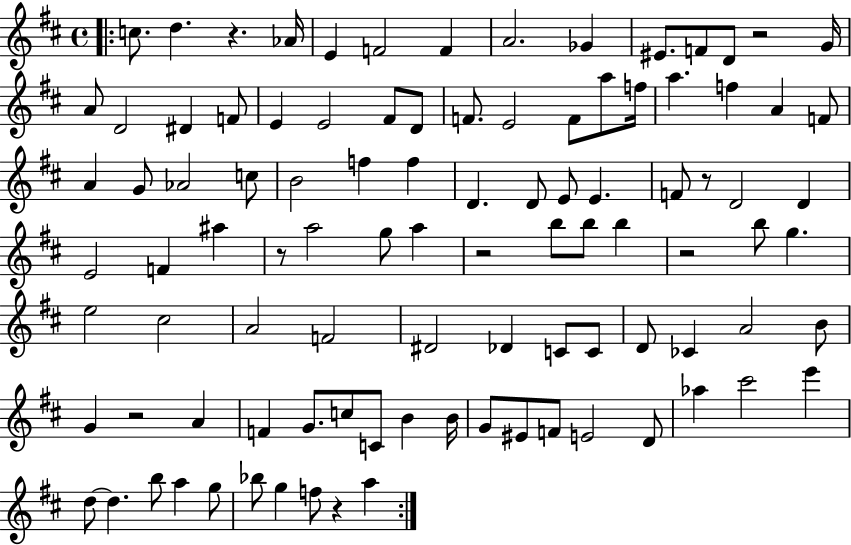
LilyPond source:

{
  \clef treble
  \time 4/4
  \defaultTimeSignature
  \key d \major
  \repeat volta 2 { \bar ".|:" c''8. d''4. r4. aes'16 | e'4 f'2 f'4 | a'2. ges'4 | eis'8. f'8 d'8 r2 g'16 | \break a'8 d'2 dis'4 f'8 | e'4 e'2 fis'8 d'8 | f'8. e'2 f'8 a''8 f''16 | a''4. f''4 a'4 f'8 | \break a'4 g'8 aes'2 c''8 | b'2 f''4 f''4 | d'4. d'8 e'8 e'4. | f'8 r8 d'2 d'4 | \break e'2 f'4 ais''4 | r8 a''2 g''8 a''4 | r2 b''8 b''8 b''4 | r2 b''8 g''4. | \break e''2 cis''2 | a'2 f'2 | dis'2 des'4 c'8 c'8 | d'8 ces'4 a'2 b'8 | \break g'4 r2 a'4 | f'4 g'8. c''8 c'8 b'4 b'16 | g'8 eis'8 f'8 e'2 d'8 | aes''4 cis'''2 e'''4 | \break d''8~ d''4. b''8 a''4 g''8 | bes''8 g''4 f''8 r4 a''4 | }
}